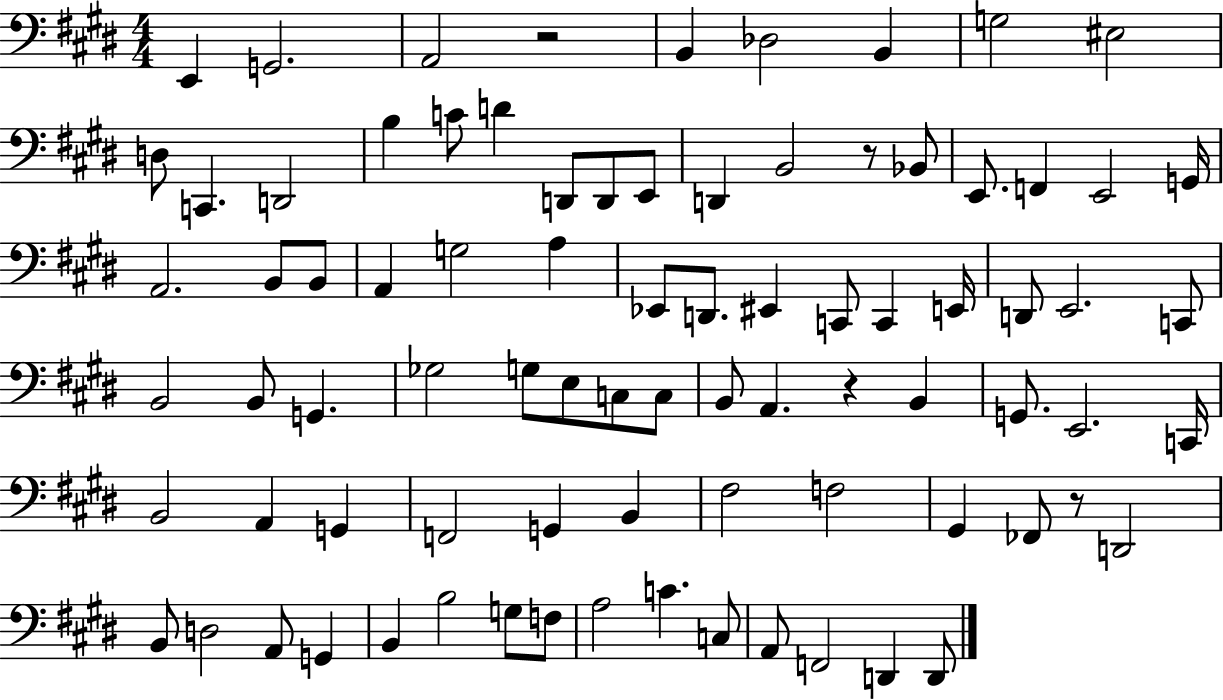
E2/q G2/h. A2/h R/h B2/q Db3/h B2/q G3/h E#3/h D3/e C2/q. D2/h B3/q C4/e D4/q D2/e D2/e E2/e D2/q B2/h R/e Bb2/e E2/e. F2/q E2/h G2/s A2/h. B2/e B2/e A2/q G3/h A3/q Eb2/e D2/e. E#2/q C2/e C2/q E2/s D2/e E2/h. C2/e B2/h B2/e G2/q. Gb3/h G3/e E3/e C3/e C3/e B2/e A2/q. R/q B2/q G2/e. E2/h. C2/s B2/h A2/q G2/q F2/h G2/q B2/q F#3/h F3/h G#2/q Fb2/e R/e D2/h B2/e D3/h A2/e G2/q B2/q B3/h G3/e F3/e A3/h C4/q. C3/e A2/e F2/h D2/q D2/e